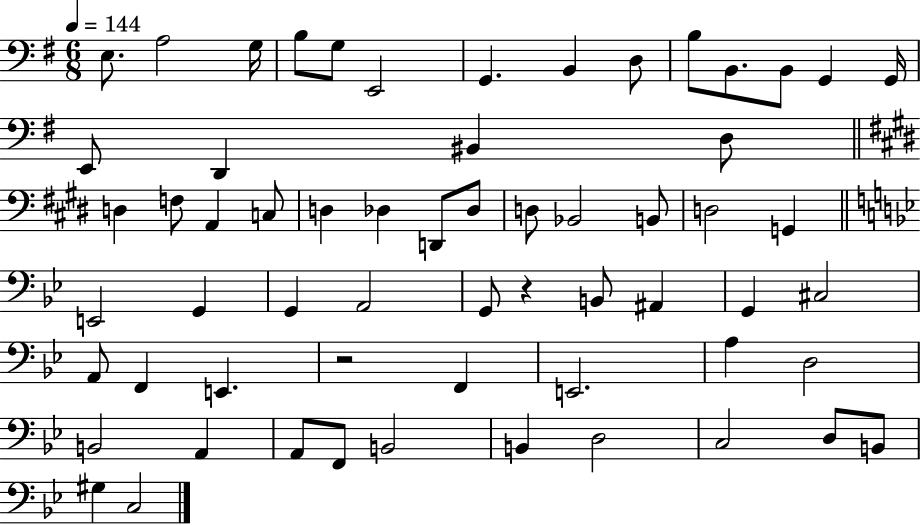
{
  \clef bass
  \numericTimeSignature
  \time 6/8
  \key g \major
  \tempo 4 = 144
  e8. a2 g16 | b8 g8 e,2 | g,4. b,4 d8 | b8 b,8. b,8 g,4 g,16 | \break e,8 d,4 bis,4 d8 | \bar "||" \break \key e \major d4 f8 a,4 c8 | d4 des4 d,8 des8 | d8 bes,2 b,8 | d2 g,4 | \break \bar "||" \break \key g \minor e,2 g,4 | g,4 a,2 | g,8 r4 b,8 ais,4 | g,4 cis2 | \break a,8 f,4 e,4. | r2 f,4 | e,2. | a4 d2 | \break b,2 a,4 | a,8 f,8 b,2 | b,4 d2 | c2 d8 b,8 | \break gis4 c2 | \bar "|."
}